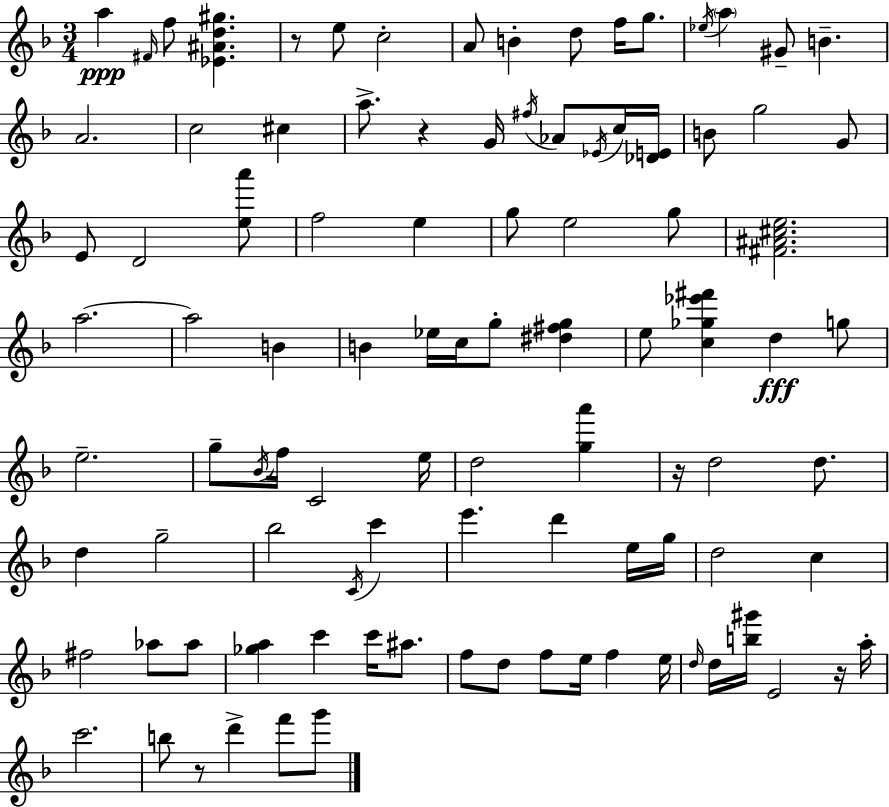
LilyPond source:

{
  \clef treble
  \numericTimeSignature
  \time 3/4
  \key d \minor
  a''4\ppp \grace { fis'16 } f''8 <ees' ais' d'' gis''>4. | r8 e''8 c''2-. | a'8 b'4-. d''8 f''16 g''8. | \acciaccatura { ees''16 } \parenthesize a''4 gis'8-- b'4.-- | \break a'2. | c''2 cis''4 | a''8.-> r4 g'16 \acciaccatura { fis''16 } aes'8 \acciaccatura { ees'16 } c''16 <des' e'>16 | b'8 g''2 g'8 | \break e'8 d'2 <e'' a'''>8 | f''2 e''4 | g''8 e''2 g''8 | <fis' ais' cis'' e''>2. | \break a''2.~ | a''2 b'4 | b'4 ees''16 c''16 g''8-. <dis'' fis'' g''>4 | e''8 <c'' ges'' ees''' fis'''>4 d''4\fff g''8 | \break e''2.-- | g''8-- \acciaccatura { bes'16 } f''16 c'2 e''16 | d''2 <g'' a'''>4 | r16 d''2 d''8. | \break d''4 g''2-- | bes''2 \acciaccatura { c'16 } c'''4 | e'''4. d'''4 e''16 g''16 | d''2 c''4 | \break fis''2 aes''8 aes''8 | <ges'' a''>4 c'''4 c'''16 ais''8. | f''8 d''8 f''8 e''16 f''4 e''16 | \grace { d''16 } d''16 <b'' gis'''>16 e'2 r16 a''16-. | \break c'''2. | b''8 r8 d'''4-> f'''8 g'''8 | \bar "|."
}